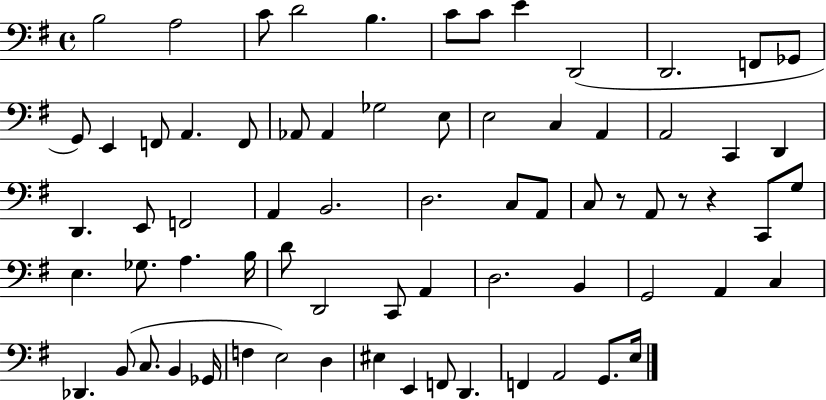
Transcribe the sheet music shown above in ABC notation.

X:1
T:
M:C
L:1/8
K:G clef=bass
B,4 A,4 | C D4 B,3 | C C E2 (D,,4 | D,,6 =F,, _G,, |
G,,) E,,2 =F,, A,,3 =F,, | _A,, _A,,2 _G,4 E, | E,4 C,2 A,,2 | A,,4 C,,2 D,,2 |
D,,3 E,, =F,,4 | A,,2 B,,6 | D,6 C, A,, | C, z A,, z z2 C,, G, |
E,3 _G,3/2 A,3 B,/2 | D D,,4 C,, A,,2 | D,6 B,,2 | G,,4 A,,2 C,2 |
_D,,3 (B,, C,3/2 B,,2 _G,,/2 | =F,2 E,4) D,2 | ^E,2 =E,,2 =F,, D,,3 | =F,,2 A,,4 G,,3/2 E,/2 |]